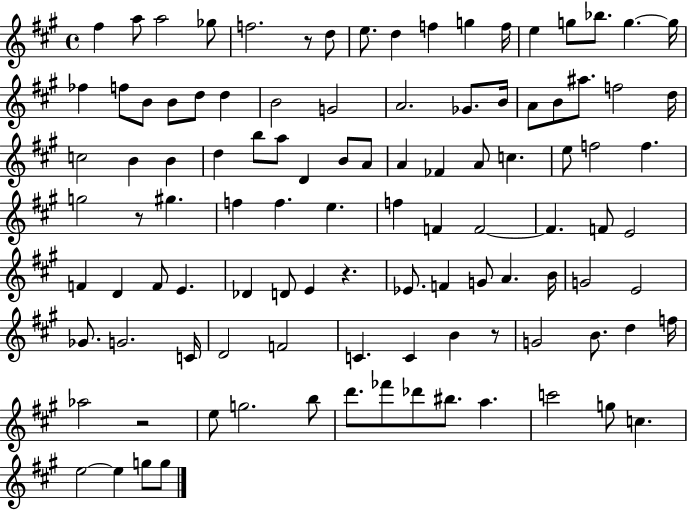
F#5/q A5/e A5/h Gb5/e F5/h. R/e D5/e E5/e. D5/q F5/q G5/q F5/s E5/q G5/e Bb5/e. G5/q. G5/s Fb5/q F5/e B4/e B4/e D5/e D5/q B4/h G4/h A4/h. Gb4/e. B4/s A4/e B4/e A#5/e. F5/h D5/s C5/h B4/q B4/q D5/q B5/e A5/e D4/q B4/e A4/e A4/q Fb4/q A4/e C5/q. E5/e F5/h F5/q. G5/h R/e G#5/q. F5/q F5/q. E5/q. F5/q F4/q F4/h F4/q. F4/e E4/h F4/q D4/q F4/e E4/q. Db4/q D4/e E4/q R/q. Eb4/e. F4/q G4/e A4/q. B4/s G4/h E4/h Gb4/e. G4/h. C4/s D4/h F4/h C4/q. C4/q B4/q R/e G4/h B4/e. D5/q F5/s Ab5/h R/h E5/e G5/h. B5/e D6/e. Fb6/e Db6/e B#5/e. A5/q. C6/h G5/e C5/q. E5/h E5/q G5/e G5/e